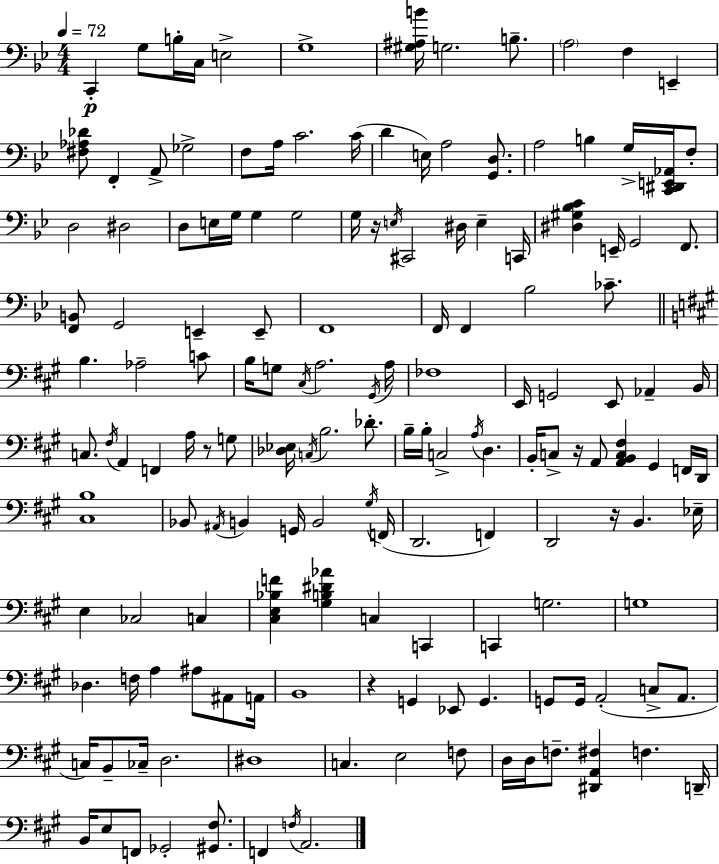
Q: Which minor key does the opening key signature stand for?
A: G minor